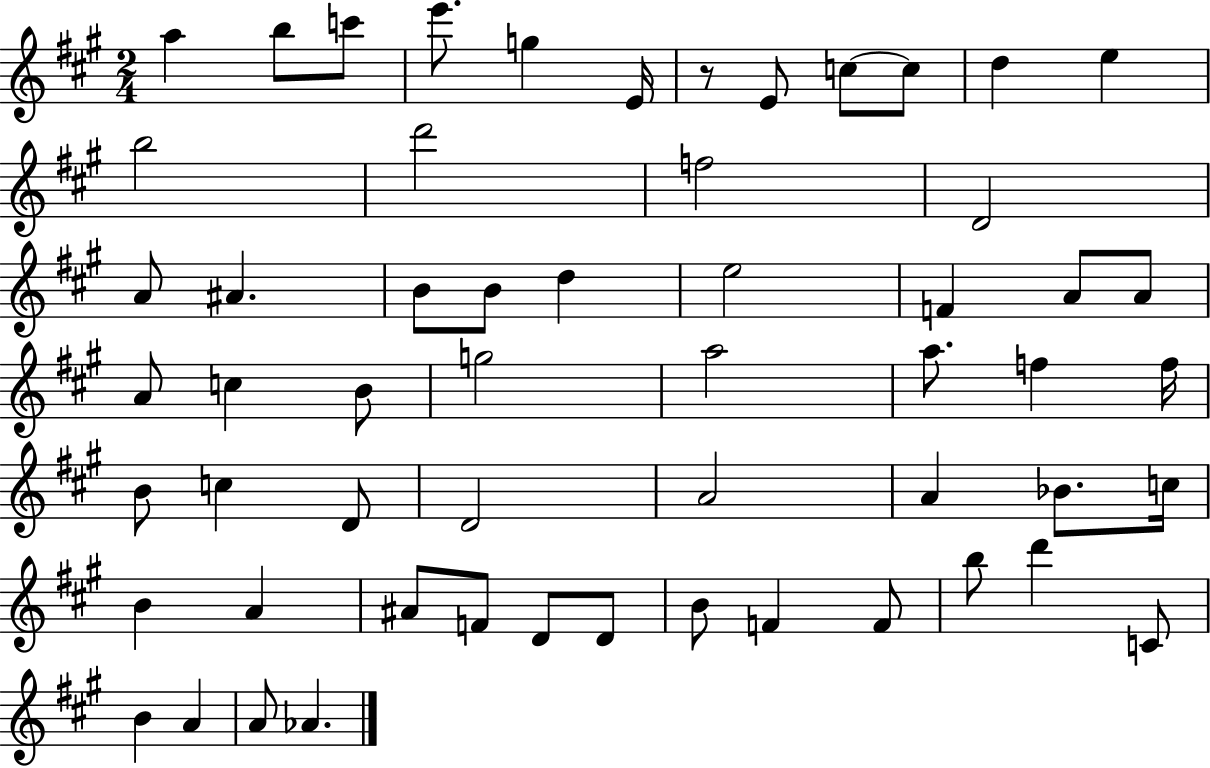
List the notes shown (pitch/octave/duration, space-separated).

A5/q B5/e C6/e E6/e. G5/q E4/s R/e E4/e C5/e C5/e D5/q E5/q B5/h D6/h F5/h D4/h A4/e A#4/q. B4/e B4/e D5/q E5/h F4/q A4/e A4/e A4/e C5/q B4/e G5/h A5/h A5/e. F5/q F5/s B4/e C5/q D4/e D4/h A4/h A4/q Bb4/e. C5/s B4/q A4/q A#4/e F4/e D4/e D4/e B4/e F4/q F4/e B5/e D6/q C4/e B4/q A4/q A4/e Ab4/q.